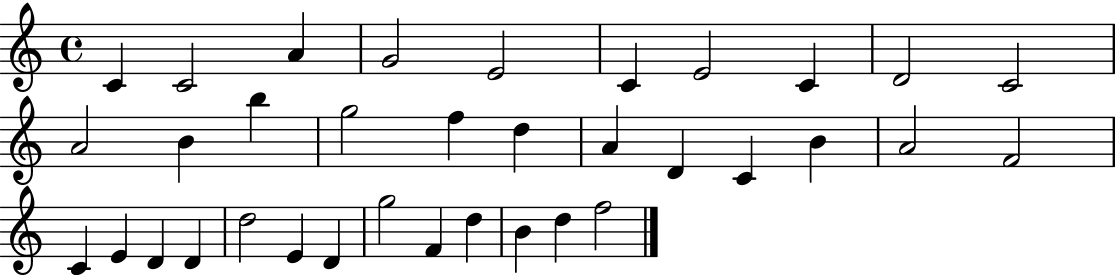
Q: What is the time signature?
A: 4/4